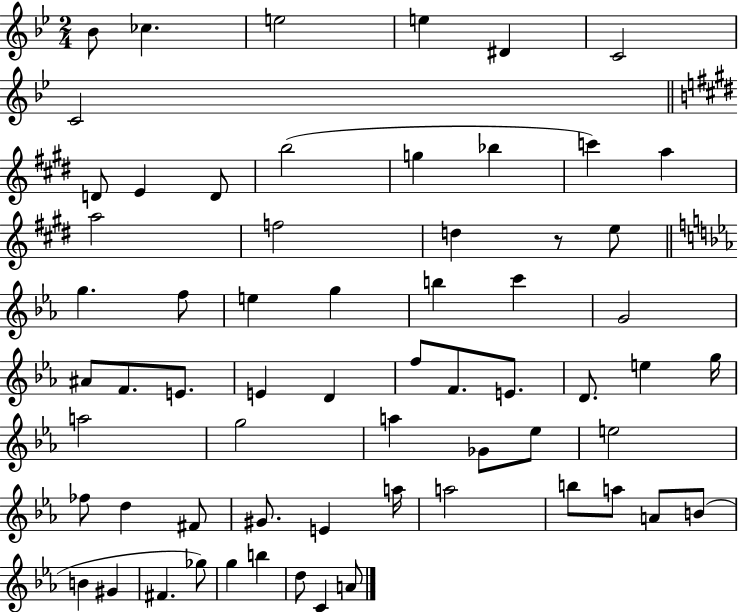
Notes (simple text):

Bb4/e Cb5/q. E5/h E5/q D#4/q C4/h C4/h D4/e E4/q D4/e B5/h G5/q Bb5/q C6/q A5/q A5/h F5/h D5/q R/e E5/e G5/q. F5/e E5/q G5/q B5/q C6/q G4/h A#4/e F4/e. E4/e. E4/q D4/q F5/e F4/e. E4/e. D4/e. E5/q G5/s A5/h G5/h A5/q Gb4/e Eb5/e E5/h Fb5/e D5/q F#4/e G#4/e. E4/q A5/s A5/h B5/e A5/e A4/e B4/e B4/q G#4/q F#4/q. Gb5/e G5/q B5/q D5/e C4/q A4/e